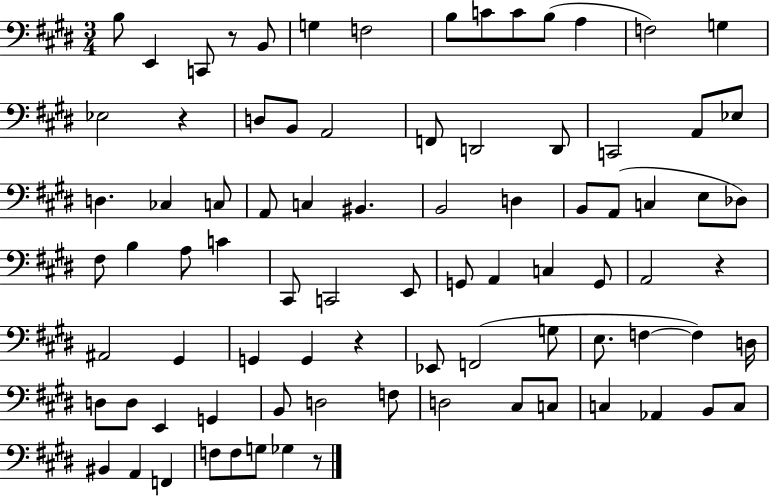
X:1
T:
M:3/4
L:1/8
K:E clef=bass
B, E,,2 =C,, z B,, | =G,2 =F,4 | B, =C =C (B, A,2 | =F,4) =G,2 |
_E,4 z2 | =D, B,, A,,4 | =F,, =D,,4 =D,, | =C,,4 A,, _E, |
=D,3 _C,2 =C, | A,, =C,2 ^B,,3 | B,,4 =D,2 | B,, (A,, =C,2 E, _D,) |
F, B,2 A, =C2 | C,, =C,,4 E,, | =G,, A,,2 =C,2 =G,, | A,,4 z2 |
^A,,4 G,,2 | =G,,2 =G,,2 z2 | _E,, (=F,,4 =G, | E,3/2 =F,2- =F,2) =D,/2 |
=D, =D, E,,2 =G,,2 | B,, =D,4 =F, | =D,4 C, =C, | =C,2 _A,,2 B,, =C, |
^B,,2 A,,2 =F,,2 | =F, =F, =G, _G,2 z |]